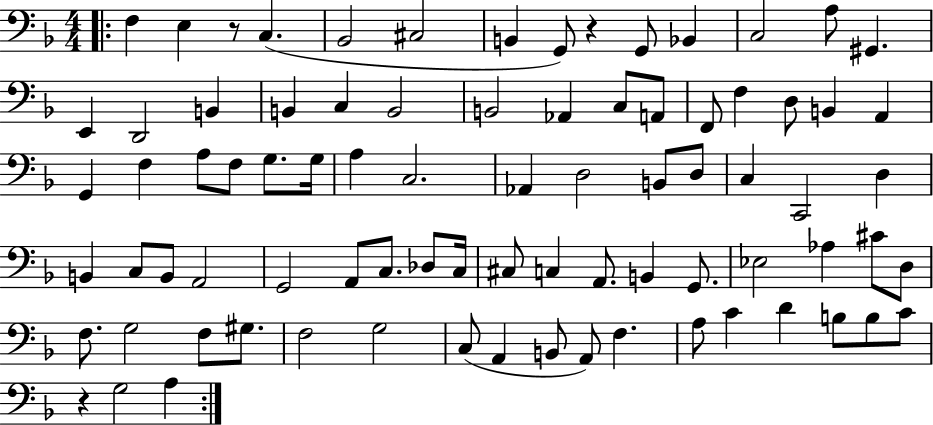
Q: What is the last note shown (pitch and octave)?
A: A3